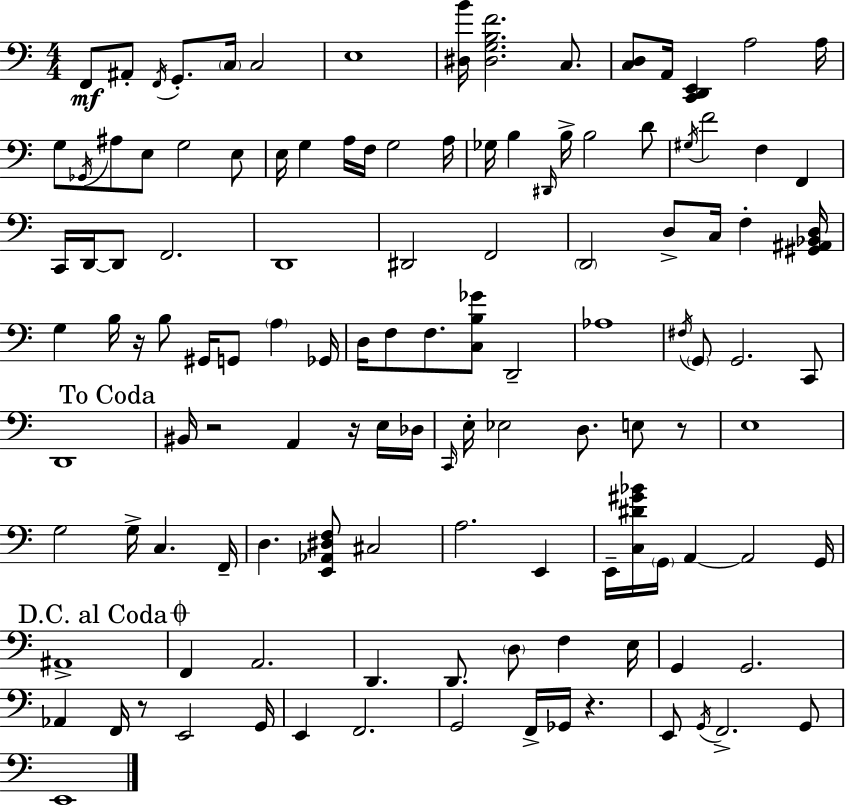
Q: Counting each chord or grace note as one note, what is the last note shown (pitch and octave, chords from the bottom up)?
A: E2